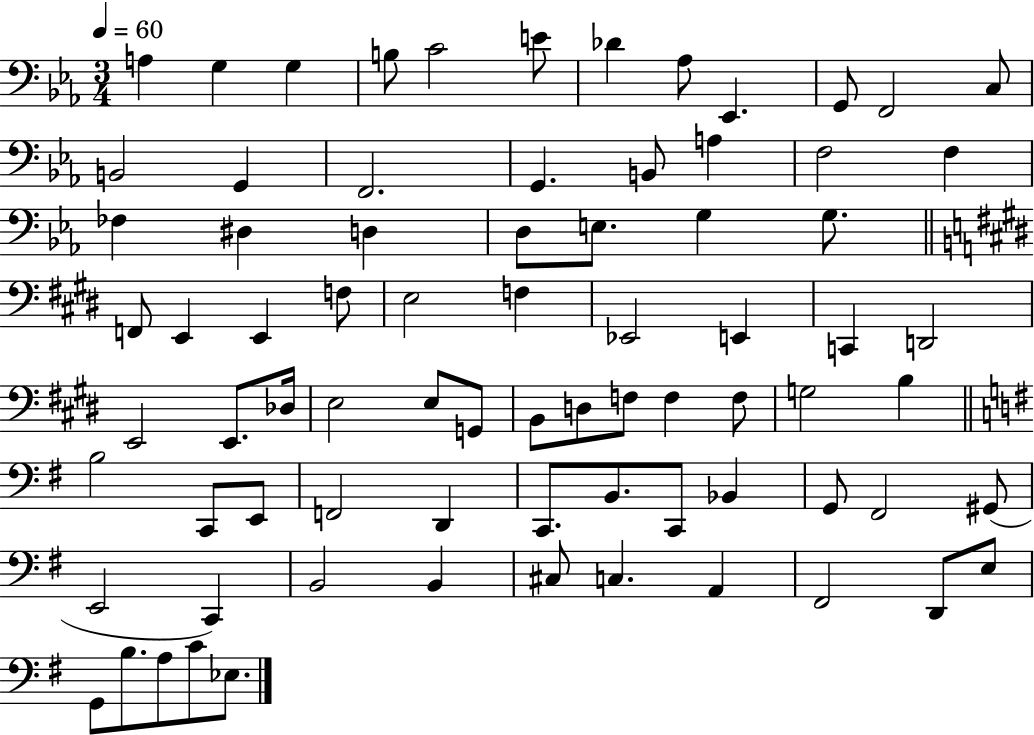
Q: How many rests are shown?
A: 0